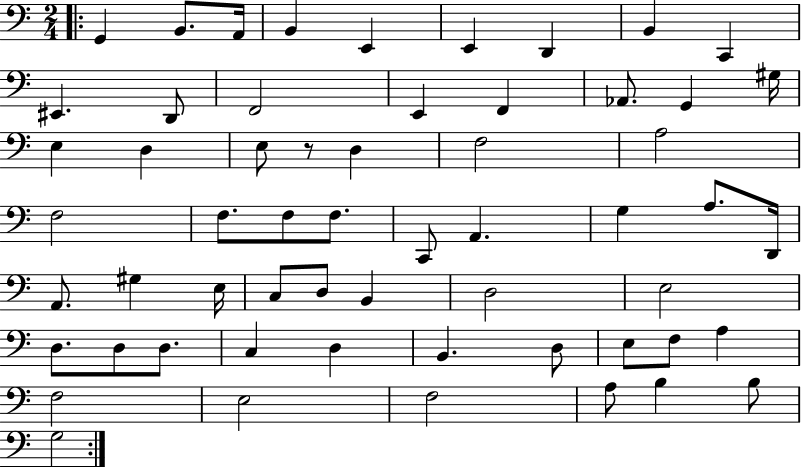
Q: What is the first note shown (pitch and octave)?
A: G2